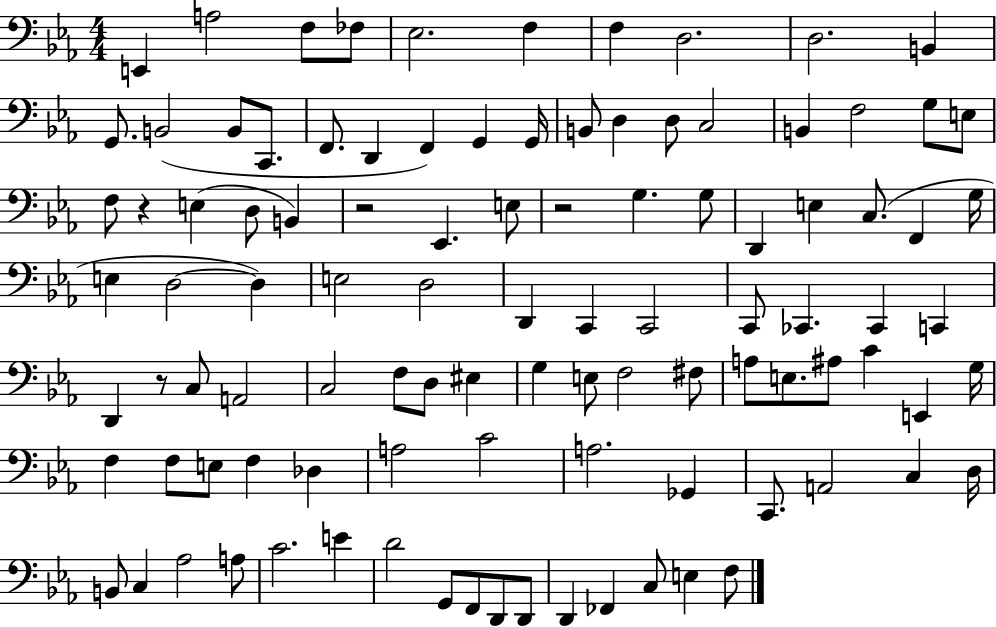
{
  \clef bass
  \numericTimeSignature
  \time 4/4
  \key ees \major
  e,4 a2 f8 fes8 | ees2. f4 | f4 d2. | d2. b,4 | \break g,8. b,2( b,8 c,8. | f,8. d,4 f,4) g,4 g,16 | b,8 d4 d8 c2 | b,4 f2 g8 e8 | \break f8 r4 e4( d8 b,4) | r2 ees,4. e8 | r2 g4. g8 | d,4 e4 c8.( f,4 g16 | \break e4 d2~ d4) | e2 d2 | d,4 c,4 c,2 | c,8 ces,4. ces,4 c,4 | \break d,4 r8 c8 a,2 | c2 f8 d8 eis4 | g4 e8 f2 fis8 | a8 e8. ais8 c'4 e,4 g16 | \break f4 f8 e8 f4 des4 | a2 c'2 | a2. ges,4 | c,8. a,2 c4 d16 | \break b,8 c4 aes2 a8 | c'2. e'4 | d'2 g,8 f,8 d,8 d,8 | d,4 fes,4 c8 e4 f8 | \break \bar "|."
}